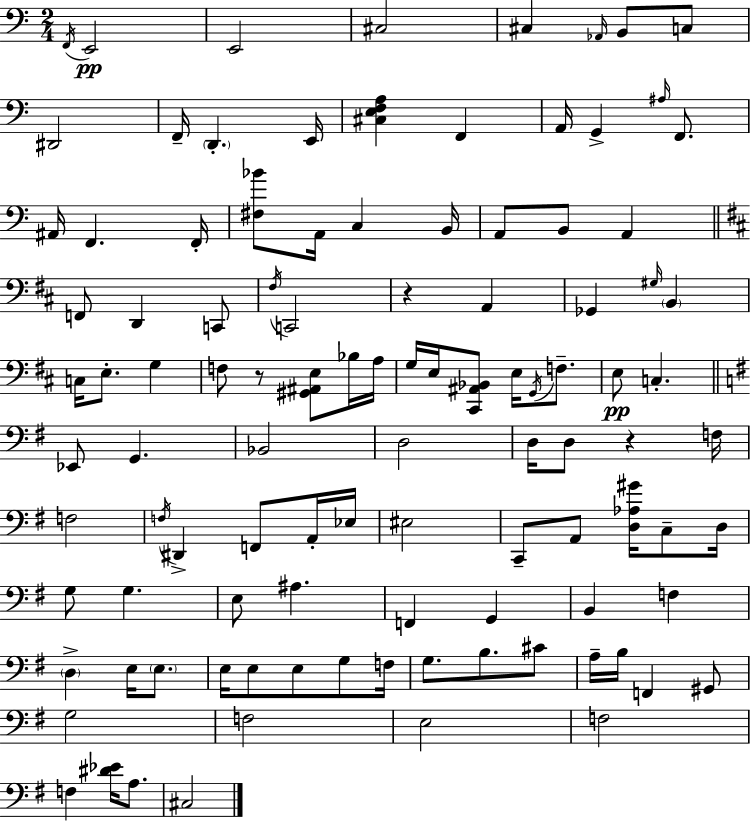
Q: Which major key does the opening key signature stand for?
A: C major